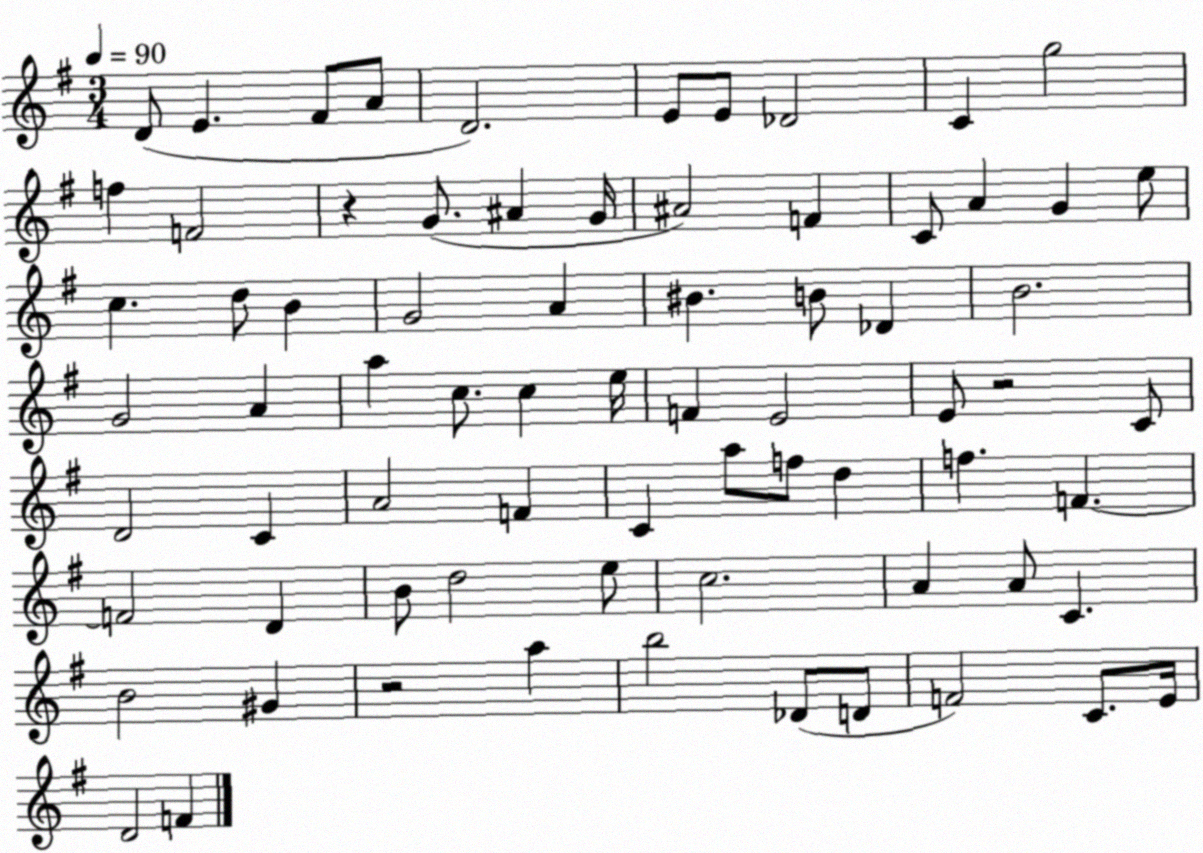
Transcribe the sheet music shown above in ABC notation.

X:1
T:
M:3/4
L:1/8
Q:1/4=90
K:G
(D E3 F A | D6) | E E _D4 | C2 g4 |
=f2 =F4 | z2 (G3/2 ^A2 G/2 | ^A4) =F2 | C A2 G2 e |
c3 d B2 | G4 A2 | ^B3 =B _D2 | B6 |
G4 A2 | a2 c3/2 c2 e/2 | =F2 E4 | E z4 C |
D4 C2 | A4 =F2 | C2 a =f d2 | =f3 =F3- |
=F4 D2 | B d4 e | c6 | A2 A C3 |
B4 ^G2 | z4 a2 | b4 (_D =D | =F4) C3/2 E/2 |
D4 =F2 |]